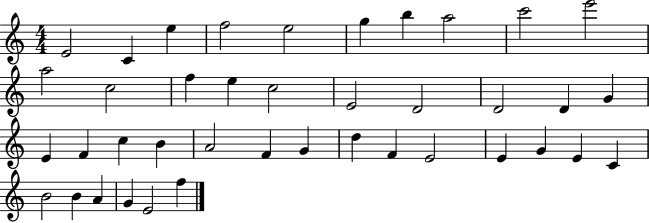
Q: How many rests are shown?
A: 0